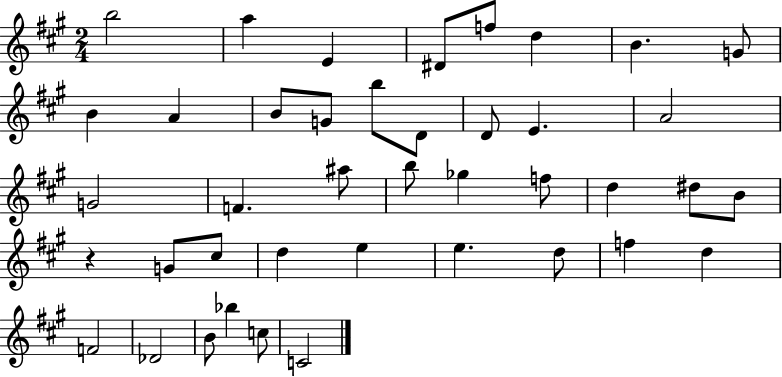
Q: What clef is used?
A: treble